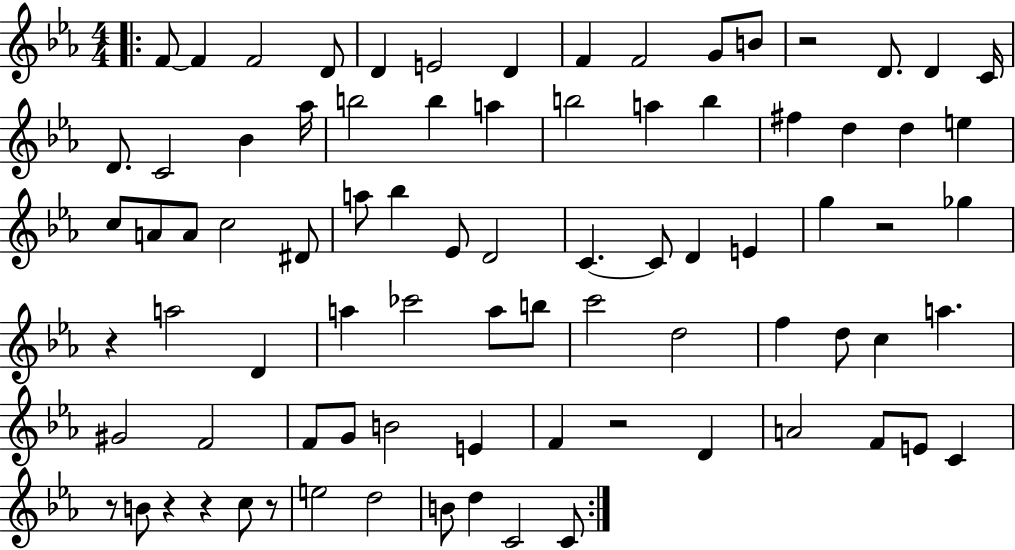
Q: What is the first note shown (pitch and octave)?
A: F4